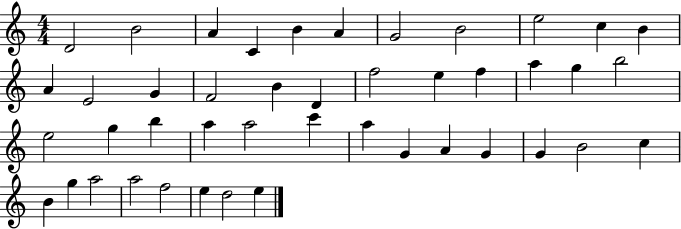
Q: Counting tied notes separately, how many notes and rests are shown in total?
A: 44